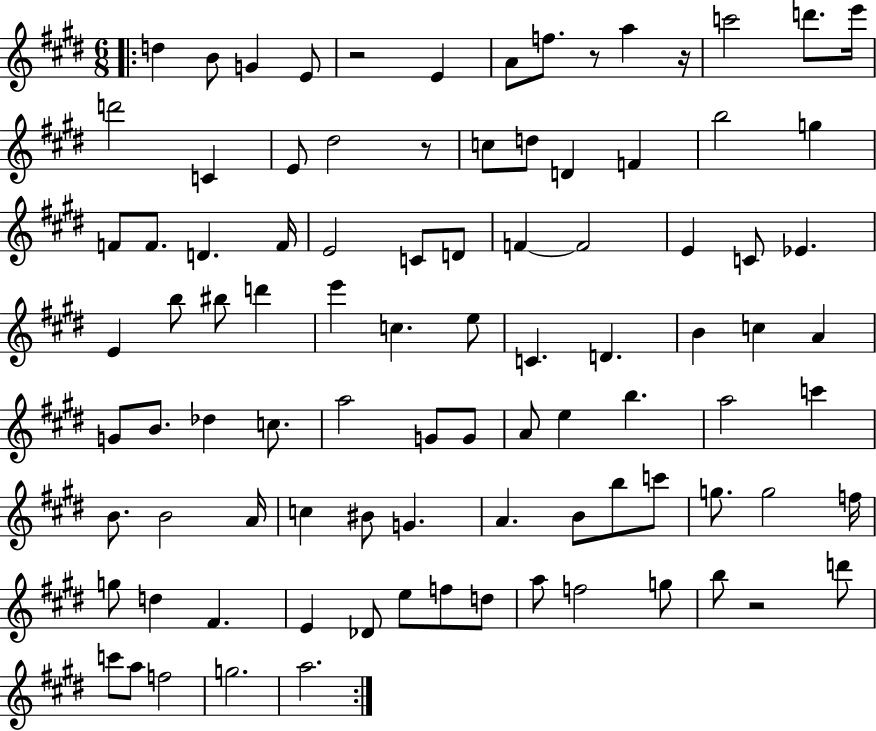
{
  \clef treble
  \numericTimeSignature
  \time 6/8
  \key e \major
  \repeat volta 2 { \bar ".|:" d''4 b'8 g'4 e'8 | r2 e'4 | a'8 f''8. r8 a''4 r16 | c'''2 d'''8. e'''16 | \break d'''2 c'4 | e'8 dis''2 r8 | c''8 d''8 d'4 f'4 | b''2 g''4 | \break f'8 f'8. d'4. f'16 | e'2 c'8 d'8 | f'4~ f'2 | e'4 c'8 ees'4. | \break e'4 b''8 bis''8 d'''4 | e'''4 c''4. e''8 | c'4. d'4. | b'4 c''4 a'4 | \break g'8 b'8. des''4 c''8. | a''2 g'8 g'8 | a'8 e''4 b''4. | a''2 c'''4 | \break b'8. b'2 a'16 | c''4 bis'8 g'4. | a'4. b'8 b''8 c'''8 | g''8. g''2 f''16 | \break g''8 d''4 fis'4. | e'4 des'8 e''8 f''8 d''8 | a''8 f''2 g''8 | b''8 r2 d'''8 | \break c'''8 a''8 f''2 | g''2. | a''2. | }
}